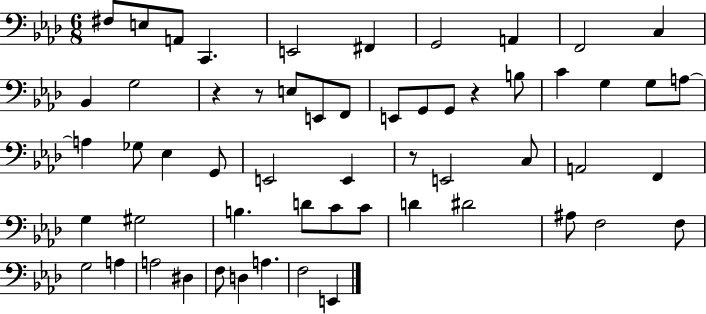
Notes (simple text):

F#3/e E3/e A2/e C2/q. E2/h F#2/q G2/h A2/q F2/h C3/q Bb2/q G3/h R/q R/e E3/e E2/e F2/e E2/e G2/e G2/e R/q B3/e C4/q G3/q G3/e A3/e A3/q Gb3/e Eb3/q G2/e E2/h E2/q R/e E2/h C3/e A2/h F2/q G3/q G#3/h B3/q. D4/e C4/e C4/e D4/q D#4/h A#3/e F3/h F3/e G3/h A3/q A3/h D#3/q F3/e D3/q A3/q. F3/h E2/q